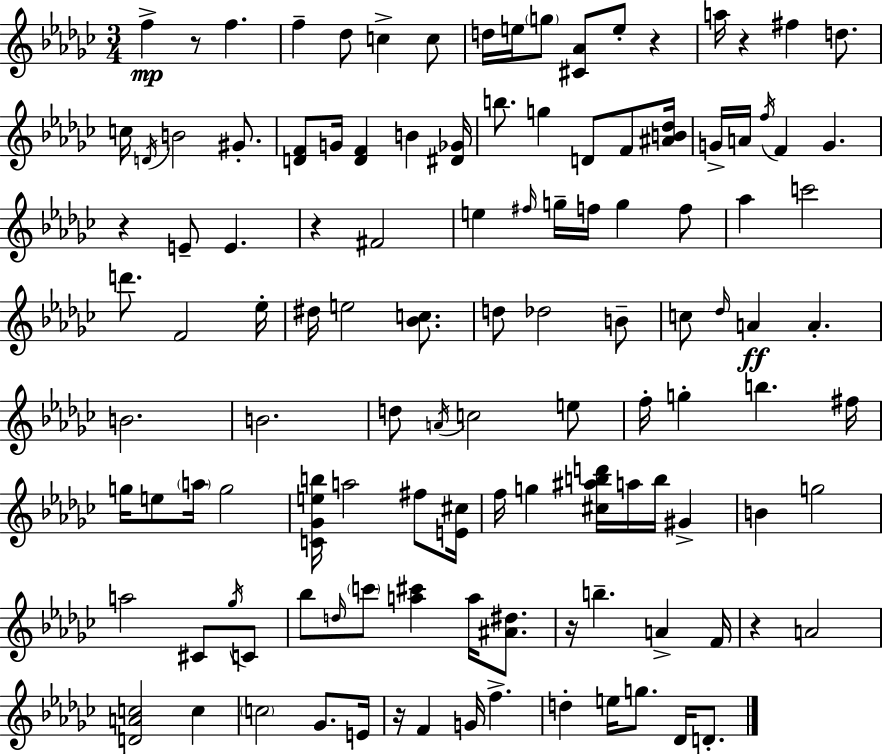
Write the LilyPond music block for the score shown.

{
  \clef treble
  \numericTimeSignature
  \time 3/4
  \key ees \minor
  f''4->\mp r8 f''4. | f''4-- des''8 c''4-> c''8 | d''16 e''16 \parenthesize g''8 <cis' aes'>8 e''8-. r4 | a''16 r4 fis''4 d''8. | \break c''16 \acciaccatura { d'16 } b'2 gis'8.-. | <d' f'>8 g'16 <d' f'>4 b'4 <dis' ges'>16 | b''8. g''4 d'8 f'8 <ais' b' des''>16 | g'16-> a'16 \acciaccatura { f''16 } f'4 g'4. | \break r4 e'8-- e'4. | r4 fis'2 | e''4 \grace { fis''16 } g''16-- f''16 g''4 f''8 | aes''4 c'''2 | \break d'''8. f'2 ees''16-. | dis''16 e''2 <bes' c''>8. | d''8 des''2 b'8-- | c''8 \grace { des''16 }\ff a'4 a'4.-. | \break b'2. | b'2. | d''8 \acciaccatura { a'16 } c''2 e''8 | f''16-. g''4-. b''4. fis''16 | \break g''16 e''8 \parenthesize a''16 g''2 | <c' ges' e'' b''>16 a''2 fis''8 <e' cis''>16 | f''16 g''4 <cis'' ais'' b'' d'''>16 a''16 b''16 gis'4-> | b'4 g''2 | \break a''2 cis'8 \acciaccatura { ges''16 } c'8 | bes''8 \grace { d''16 } \parenthesize c'''8 <a'' cis'''>4 a''16 <ais' dis''>8. | r16 b''4.-- a'4-> f'16 | r4 a'2 | \break <d' a' c''>2 c''4 | \parenthesize c''2 ges'8. e'16 | r16 f'4 g'16 f''4.-> | d''4-. e''16 g''8. des'16 d'8.-. | \break \bar "|."
}